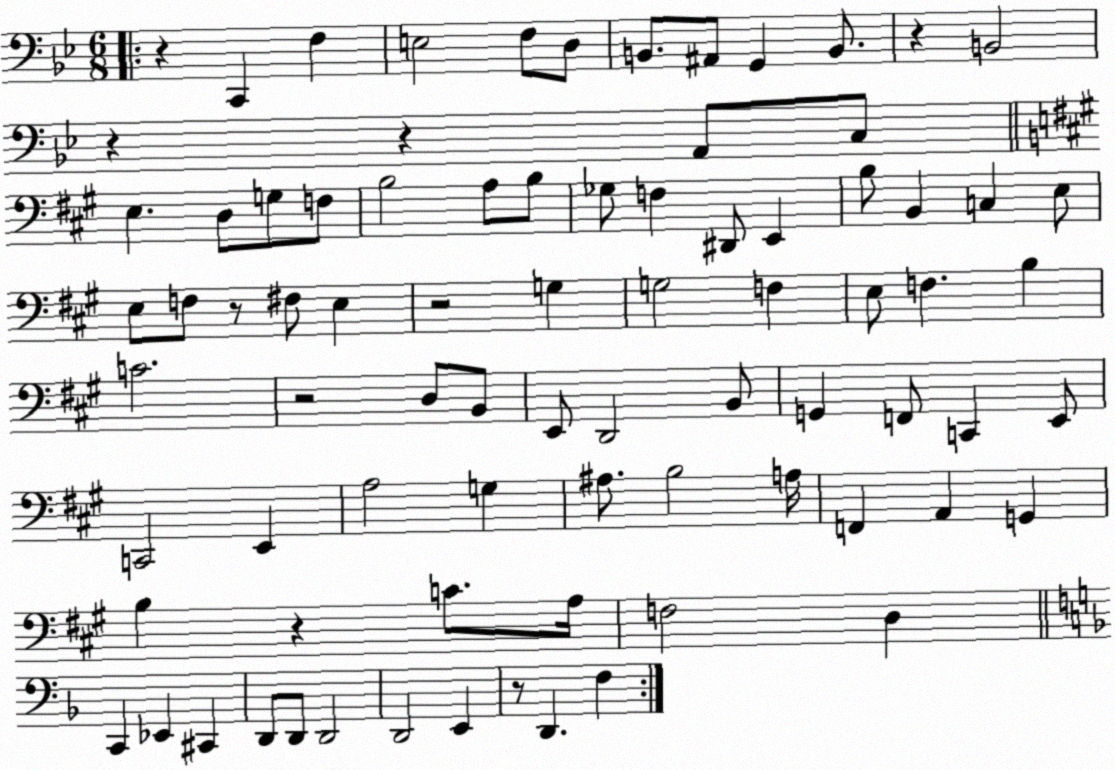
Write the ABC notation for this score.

X:1
T:
M:6/8
L:1/8
K:Bb clef=bass
|: z2 C,,2 F,2 | =E,4 F, D, | =B,,3/2 ^A,, G,,2 =B,,3/2 | z2 =B,,4 |
z2 z2 A,, C, ||
K:A clef=bass
E,3 D, =G, =F, | B,4 A, B, | _G, =F,2 ^D,, E,,2 | B, B,,2 =C,2 E, |
E, =F, z ^F, E,2 | z4 =G,2 | =G,4 =F,2 | E, =F,3 B,2 |
=C6 | z4 D, B,, | E,, D,,4 B,, | =G,,2 =F,, =C,,2 E,, |
=C,,4 E,,2 | A,4 =G,2 | ^A,3/2 B,4 =A,/2 | =F,,2 A,,2 =G,,2 |
B,2 z2 =C3/2 A,/2 | =F,4 D,2 ||
K:F clef=bass
C,,2 _E,,2 ^C,,2 | D,, D,, D,,4 | D,,4 E,,2 | z D,,3 F,2 :|